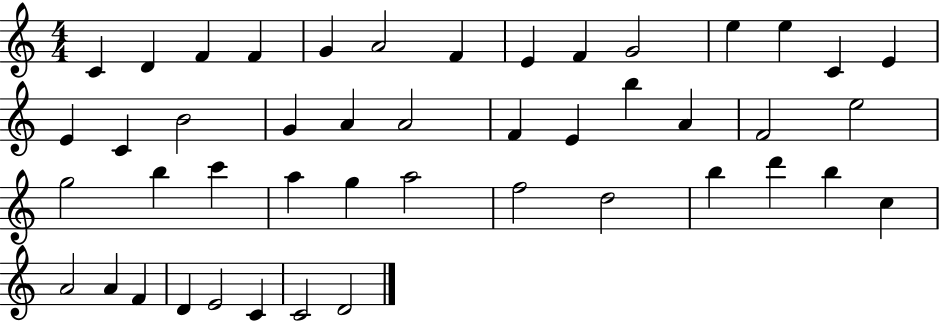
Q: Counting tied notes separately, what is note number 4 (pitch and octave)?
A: F4